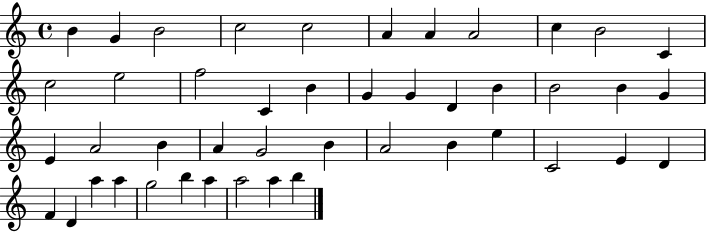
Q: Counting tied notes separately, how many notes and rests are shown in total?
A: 45